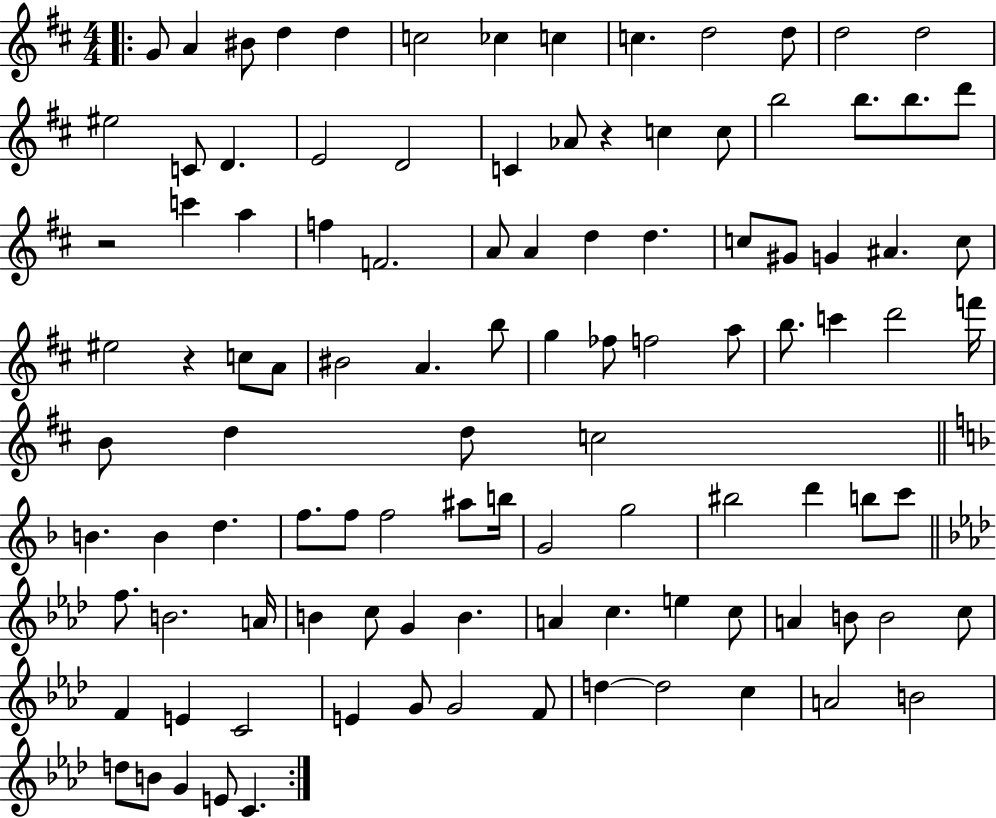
X:1
T:
M:4/4
L:1/8
K:D
|: G A2 ^B d2 d2 | =c4 _c2 =c2 | =c3 d4 d | d4 d4 |
^e4 =C D3 | E4 D4 | =C2 _A z2 =c2 =c | b4 b3/2 b3/2 d' |
z4 =c'2 a2 | =f2 =F6 | A A2 d2 d3 | =c ^G =G2 ^A3 =c |
^e4 z2 =c A | ^B4 A3 =b | g2 _f =f4 a | b3/2 =c'2 d'4 =f'/2 |
B d2 d =c4 ||
K:F
=B3 =B2 d3 | f3/2 f f4 ^a =b/2 | G4 g4 | ^b4 d'2 =b c' ||
K:Fm
f3/2 =B6 =A/2 | =B2 c G2 =B3 | =A2 c3 =e2 c | =A2 =B =B4 c |
F2 =E2 C4 | =E2 G G4 F | =d2- =d4 c2 | =A4 =B4 |
=d =B G2 =E C3 :|